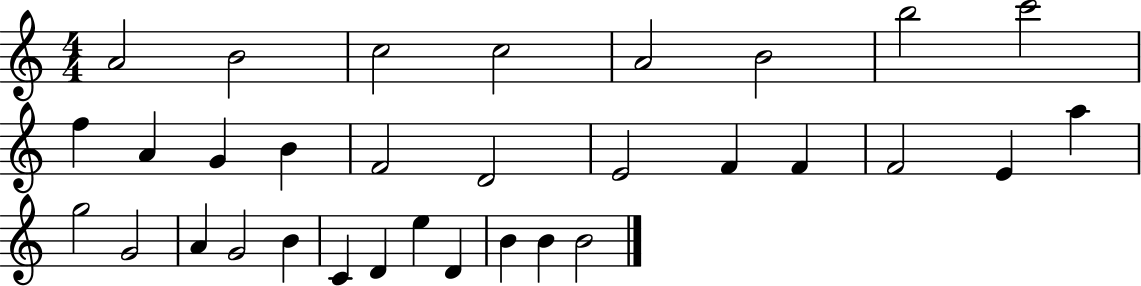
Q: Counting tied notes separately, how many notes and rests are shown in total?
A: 32